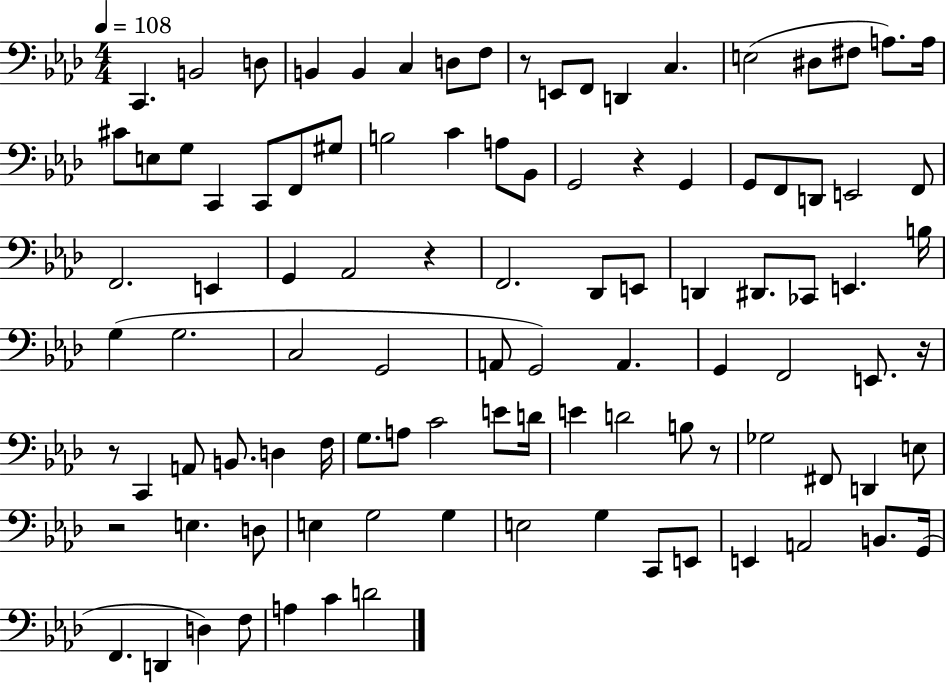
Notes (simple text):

C2/q. B2/h D3/e B2/q B2/q C3/q D3/e F3/e R/e E2/e F2/e D2/q C3/q. E3/h D#3/e F#3/e A3/e. A3/s C#4/e E3/e G3/e C2/q C2/e F2/e G#3/e B3/h C4/q A3/e Bb2/e G2/h R/q G2/q G2/e F2/e D2/e E2/h F2/e F2/h. E2/q G2/q Ab2/h R/q F2/h. Db2/e E2/e D2/q D#2/e. Cb2/e E2/q. B3/s G3/q G3/h. C3/h G2/h A2/e G2/h A2/q. G2/q F2/h E2/e. R/s R/e C2/q A2/e B2/e. D3/q F3/s G3/e. A3/e C4/h E4/e D4/s E4/q D4/h B3/e R/e Gb3/h F#2/e D2/q E3/e R/h E3/q. D3/e E3/q G3/h G3/q E3/h G3/q C2/e E2/e E2/q A2/h B2/e. G2/s F2/q. D2/q D3/q F3/e A3/q C4/q D4/h